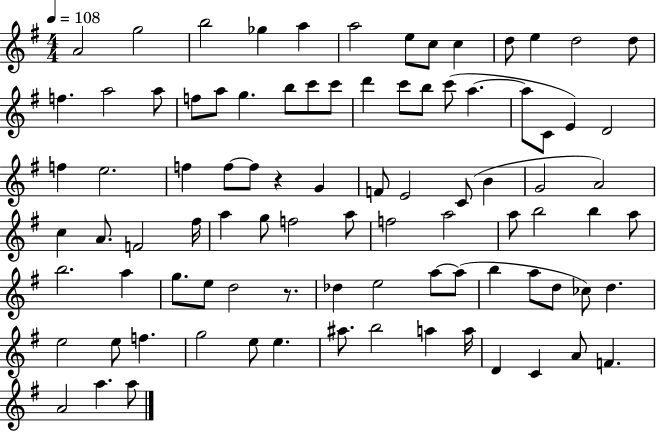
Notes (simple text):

A4/h G5/h B5/h Gb5/q A5/q A5/h E5/e C5/e C5/q D5/e E5/q D5/h D5/e F5/q. A5/h A5/e F5/e A5/e G5/q. B5/e C6/e C6/e D6/q C6/e B5/e C6/e A5/q. A5/e C4/e E4/q D4/h F5/q E5/h. F5/q F5/e F5/e R/q G4/q F4/e E4/h C4/e B4/q G4/h A4/h C5/q A4/e. F4/h F#5/s A5/q G5/e F5/h A5/e F5/h A5/h A5/e B5/h B5/q A5/e B5/h. A5/q G5/e. E5/e D5/h R/e. Db5/q E5/h A5/e A5/e B5/q A5/e D5/e Cb5/e D5/q. E5/h E5/e F5/q. G5/h E5/e E5/q. A#5/e. B5/h A5/q A5/s D4/q C4/q A4/e F4/q. A4/h A5/q. A5/e